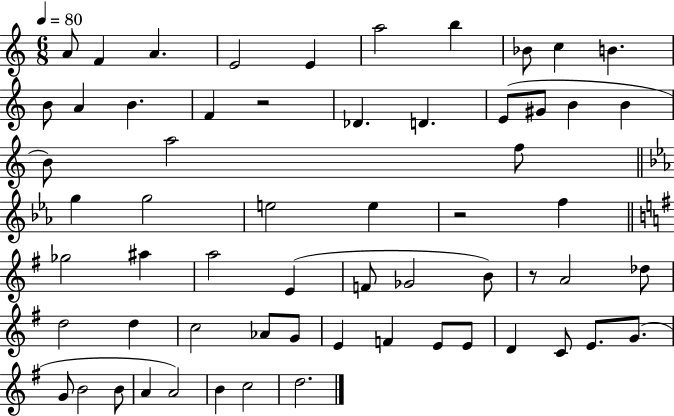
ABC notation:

X:1
T:
M:6/8
L:1/8
Q:1/4=80
K:C
A F2 A3 | E4 E2 | a4 b2 | _B c2 =B3 |
B A2 B3 | F2 z4 | _D3 =D3 | (E ^G B2 B2 |
B) a4 f ||
K:Eb
g2 g4 | =e4 =e2 | z4 f2 ||
K:G
_g4 ^a2 | a4 (E2 | =F _G4 B) | z A4 _d |
d4 d2 | c4 _A G | E2 =F2 E E | D2 C E3/2 (G3/2 |
G B4 B | A2 A4) | B2 c4 | d6 |]